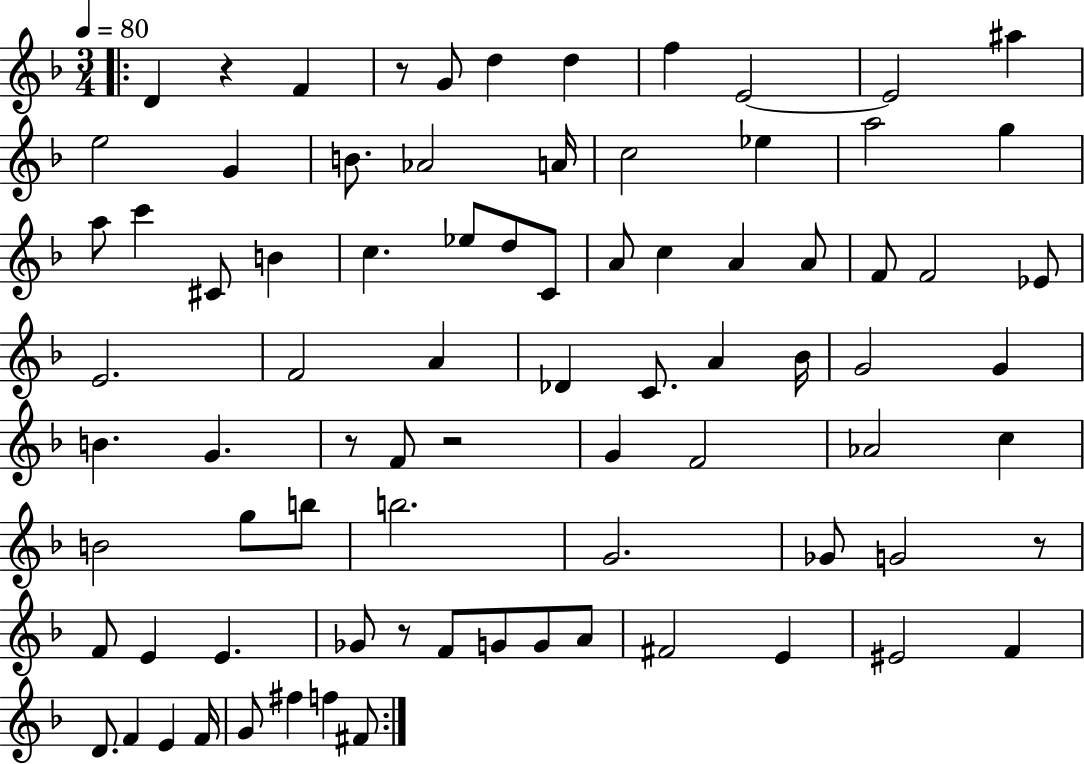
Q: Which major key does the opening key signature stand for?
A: F major